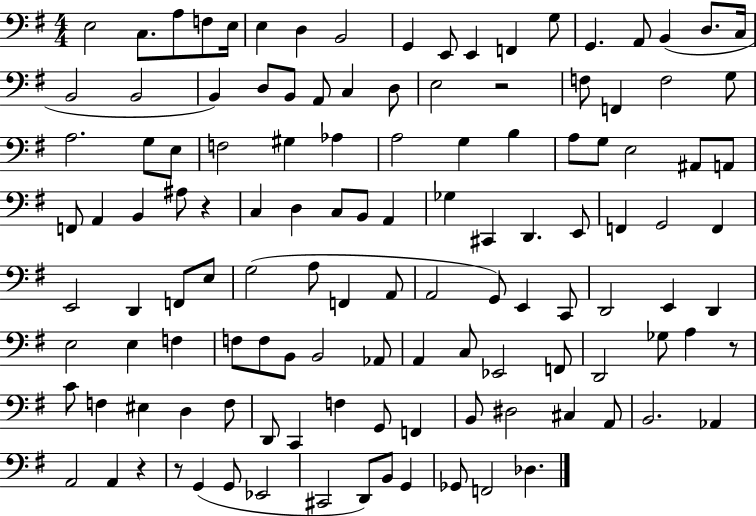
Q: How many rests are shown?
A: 5